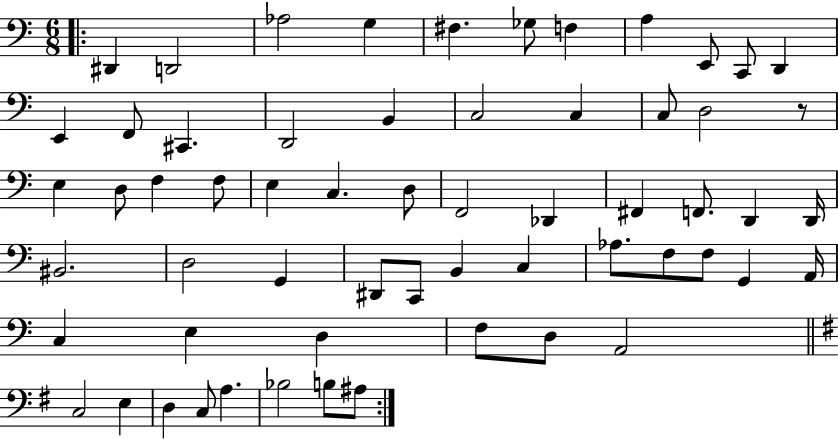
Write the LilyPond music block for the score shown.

{
  \clef bass
  \numericTimeSignature
  \time 6/8
  \key c \major
  \repeat volta 2 { \bar ".|:" dis,4 d,2 | aes2 g4 | fis4. ges8 f4 | a4 e,8 c,8 d,4 | \break e,4 f,8 cis,4. | d,2 b,4 | c2 c4 | c8 d2 r8 | \break e4 d8 f4 f8 | e4 c4. d8 | f,2 des,4 | fis,4 f,8. d,4 d,16 | \break bis,2. | d2 g,4 | dis,8 c,8 b,4 c4 | aes8. f8 f8 g,4 a,16 | \break c4 e4 d4 | f8 d8 a,2 | \bar "||" \break \key g \major c2 e4 | d4 c8 a4. | bes2 b8 ais8 | }
}